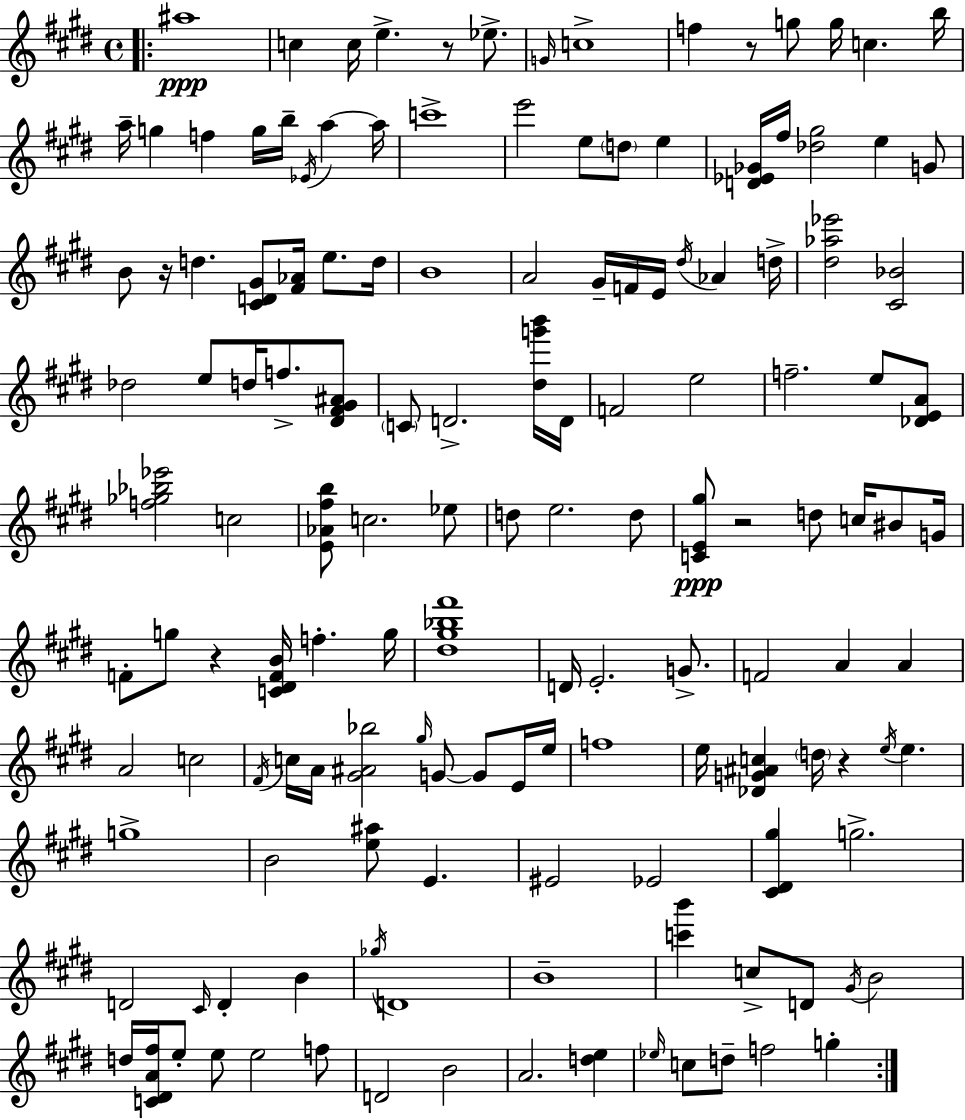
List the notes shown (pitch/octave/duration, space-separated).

A#5/w C5/q C5/s E5/q. R/e Eb5/e. {G4/s} C5/w F5/q R/e G5/e G5/s C5/q. B5/s A5/s G5/q F5/q G5/s B5/s {Eb4/s} A5/q A5/s C6/w E6/h E5/e D5/e E5/q [D4,Eb4,Gb4]/s F#5/s [Db5,G#5]/h E5/q G4/e B4/e R/s D5/q. [C#4,D4,G#4]/e [F#4,Ab4]/s E5/e. D5/s B4/w A4/h G#4/s F4/s E4/s {D#5/s} Ab4/q D5/s [D#5,Ab5,Eb6]/h [C#4,Bb4]/h Db5/h E5/e D5/s F5/e. [D#4,F#4,G#4,A#4]/e C4/e D4/h. [D#5,G6,B6]/s D4/s F4/h E5/h F5/h. E5/e [Db4,E4,A4]/e [F5,Gb5,Bb5,Eb6]/h C5/h [E4,Ab4,F#5,B5]/e C5/h. Eb5/e D5/e E5/h. D5/e [C4,E4,G#5]/e R/h D5/e C5/s B#4/e G4/s F4/e G5/e R/q [C4,D#4,F4,B4]/s F5/q. G5/s [D#5,G#5,Bb5,F#6]/w D4/s E4/h. G4/e. F4/h A4/q A4/q A4/h C5/h {F#4/s} C5/s A4/s [G#4,A#4,Bb5]/h {G#5/s} G4/e G4/e E4/s E5/s F5/w E5/s [Db4,G4,A#4,C5]/q D5/s R/q {E5/s} E5/q. G5/w B4/h [E5,A#5]/e E4/q. E#4/h Eb4/h [C#4,D#4,G#5]/q G5/h. D4/h {C#4/s} D4/q B4/q {Gb5/s} D4/w B4/w [C6,B6]/q C5/e D4/e {G#4/s} B4/h D5/s [C4,D#4,A4,F#5]/s E5/e E5/e E5/h F5/e D4/h B4/h A4/h. [D5,E5]/q {Eb5/s} C5/e D5/e F5/h G5/q